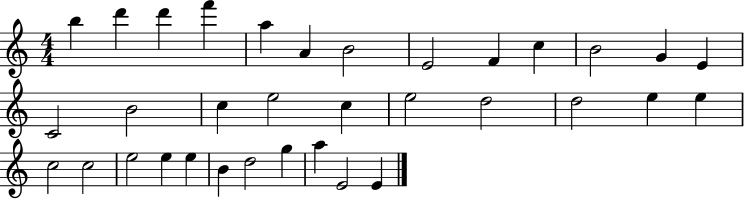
{
  \clef treble
  \numericTimeSignature
  \time 4/4
  \key c \major
  b''4 d'''4 d'''4 f'''4 | a''4 a'4 b'2 | e'2 f'4 c''4 | b'2 g'4 e'4 | \break c'2 b'2 | c''4 e''2 c''4 | e''2 d''2 | d''2 e''4 e''4 | \break c''2 c''2 | e''2 e''4 e''4 | b'4 d''2 g''4 | a''4 e'2 e'4 | \break \bar "|."
}